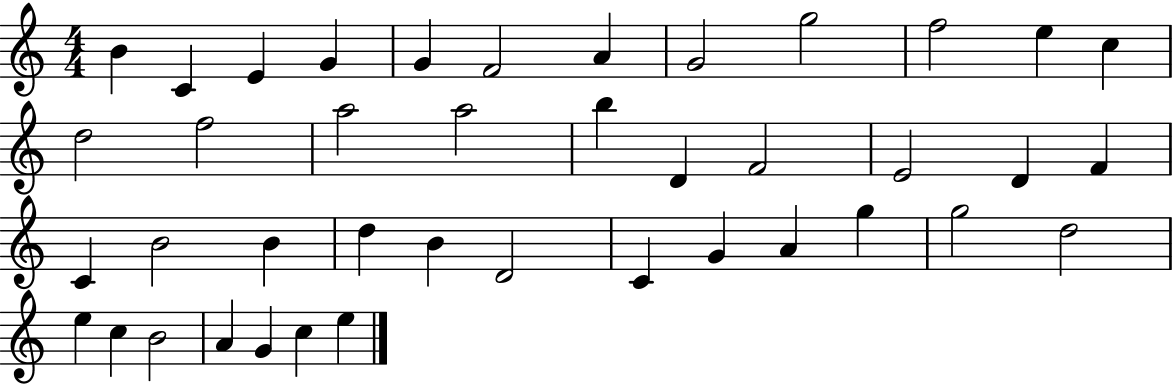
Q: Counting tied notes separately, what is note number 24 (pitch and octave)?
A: B4